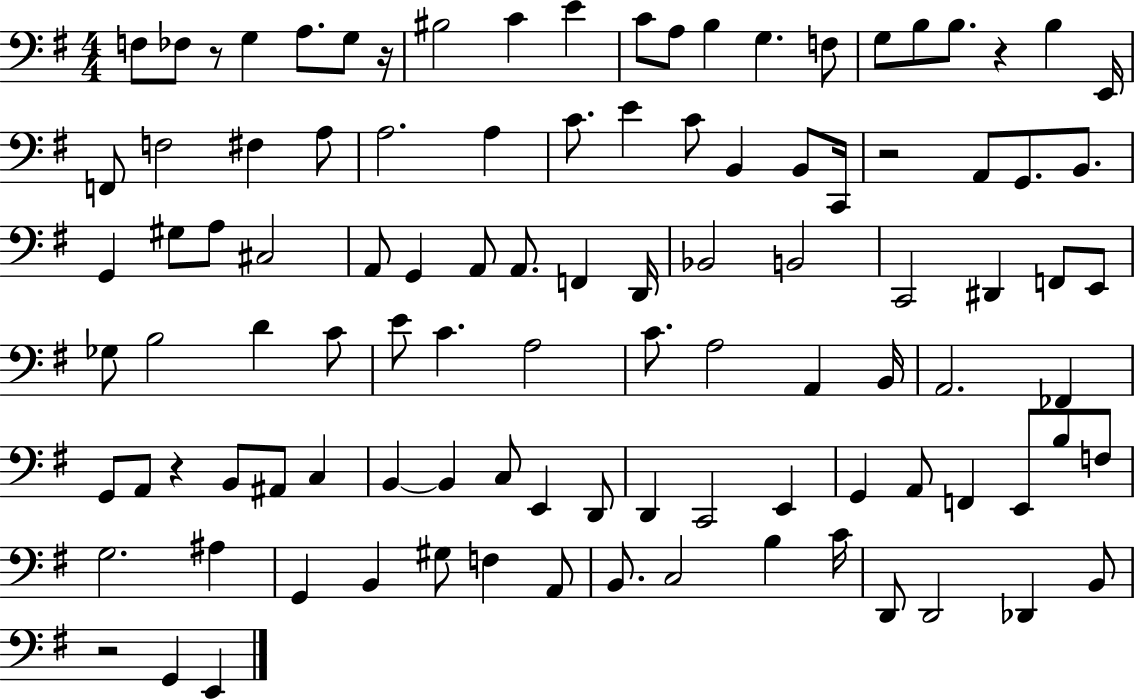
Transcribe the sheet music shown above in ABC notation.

X:1
T:
M:4/4
L:1/8
K:G clef=bass
=F, _F, z G,2 A,3/2 G, z/2 | ^B,4 C2 E2 | C A, B,2 G,3 =F, | G, B, B,3/2 z2 B,2 E,,/2 |
=F,, =F,4 ^F,2 A, | A,6 A,2 | C3/2 E2 C B,,2 B,, C,,/2 | z4 A,, G,,3/2 B,,3/2 |
G,,2 ^G, A, ^C,4 | A,, G,,2 A,, A,,3/2 =F,,2 D,,/2 | _B,,4 =B,,4 | C,,4 ^D,,2 =F,, E,, |
_G, B,4 D2 C | E C3 A,4 | C3/2 A,4 A,,2 B,,/2 | A,,6 _F,,2 |
G,, A,, z2 B,, ^A,, C,2 | B,,2- B,,2 C, E,,2 D,, | D,,2 C,,4 E,,2 | G,,2 A,, =F,,2 E,, B, =F, |
G,6 ^A,2 | G,,2 B,,2 ^G, =F,2 A,, | B,,3/2 C,4 B,2 C/2 | D,, D,,4 _D,,2 B,, |
z4 G,,2 E,,2 |]